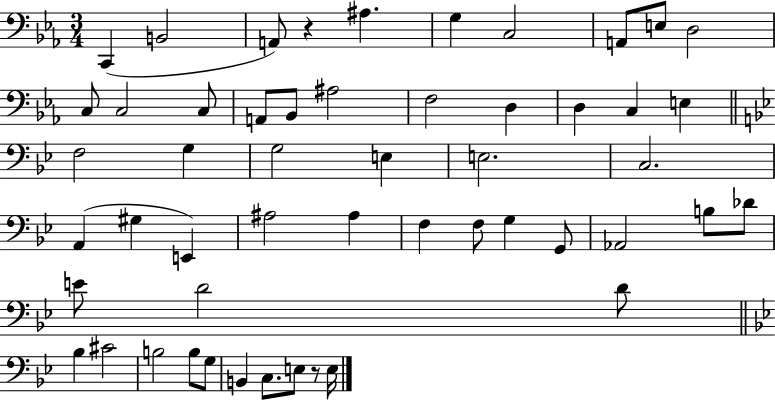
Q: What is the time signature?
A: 3/4